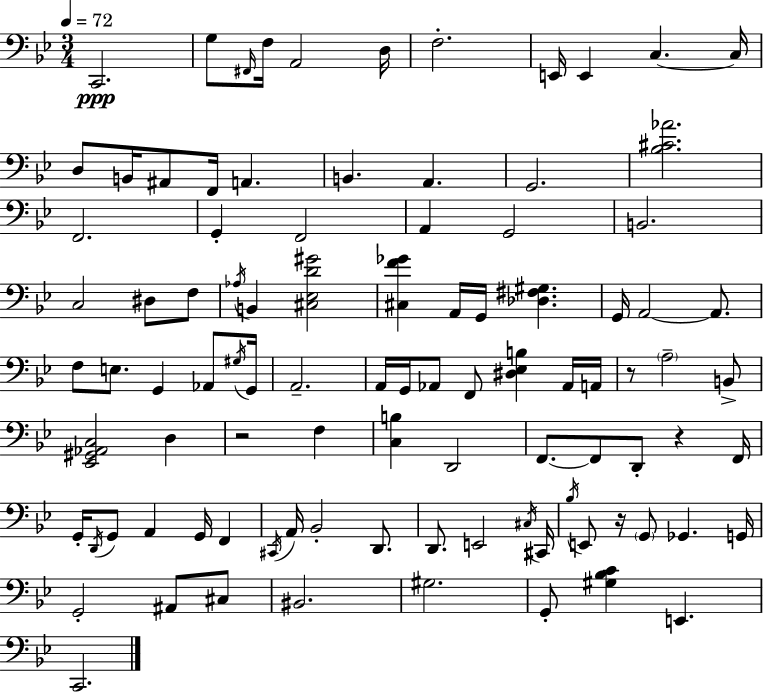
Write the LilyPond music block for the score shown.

{
  \clef bass
  \numericTimeSignature
  \time 3/4
  \key bes \major
  \tempo 4 = 72
  c,2.\ppp | g8 \grace { fis,16 } f16 a,2 d16 | f2.-. | e,16 e,4 c4.~ c16 | \break d8 b,16 ais,8 f,16 a,4. | b,4. a,4. | g,2. | <bes cis' aes'>2. | \break f,2. | g,4-. f,2 | a,4 g,2 | b,2. | \break c2 dis8 f8 | \acciaccatura { aes16 } b,4 <cis ees d' gis'>2 | <cis f' ges'>4 a,16 g,16 <des fis gis>4. | g,16 a,2~ a,8. | \break f8 e8. g,4 aes,8 \acciaccatura { gis16 } g,16 | a,2.-- | a,16 g,16 aes,8 f,8 <dis ees b>4 aes,16 a,16 | r8 \parenthesize a2-- b,8-> | \break <ees, gis, aes, c>2 d4 | r2 f4 | <c b>4 d,2 | f,8.~ f,8 d,8-. r4 f,16 | \break g,16-. \acciaccatura { d,16 } g,8 a,4 g,16 f,4 | \acciaccatura { cis,16 } a,16 bes,2-. d,8. | d,8. e,2 \acciaccatura { cis16 } cis,16 | \acciaccatura { bes16 } e,8 r16 \parenthesize g,8 ges,4. g,16 | \break g,2-. ais,8 cis8 | bis,2. | gis2. | g,8-. <gis bes c'>4 e,4. | \break c,2. | \bar "|."
}